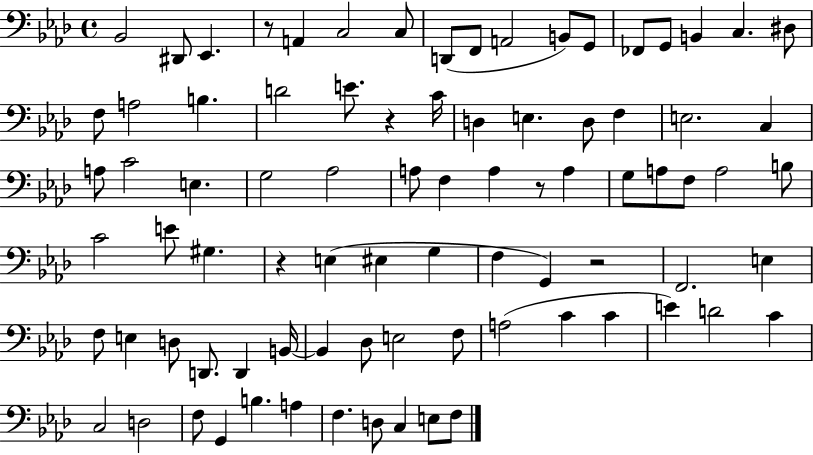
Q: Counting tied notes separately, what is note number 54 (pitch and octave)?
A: E3